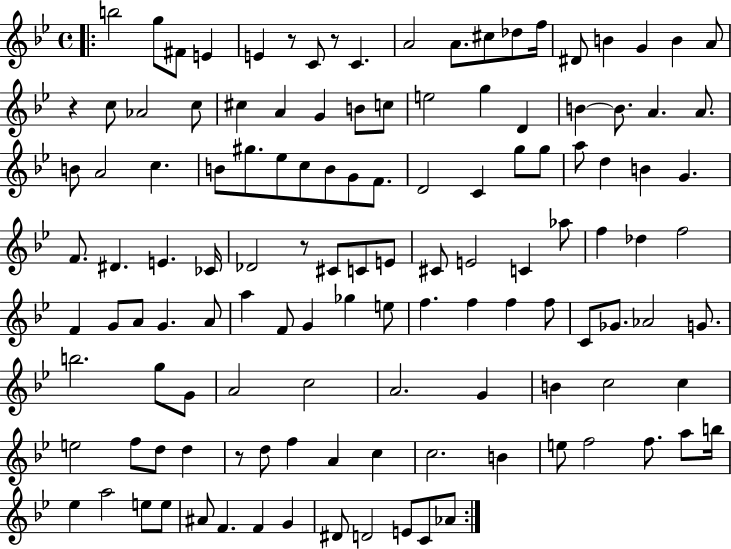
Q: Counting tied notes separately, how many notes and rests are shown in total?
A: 126